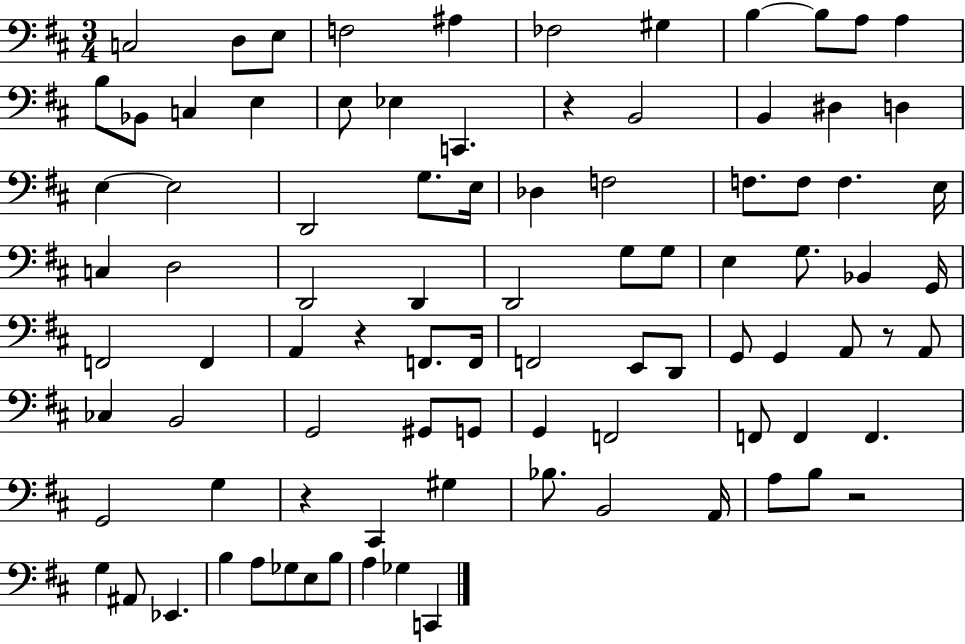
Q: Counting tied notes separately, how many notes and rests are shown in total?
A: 91